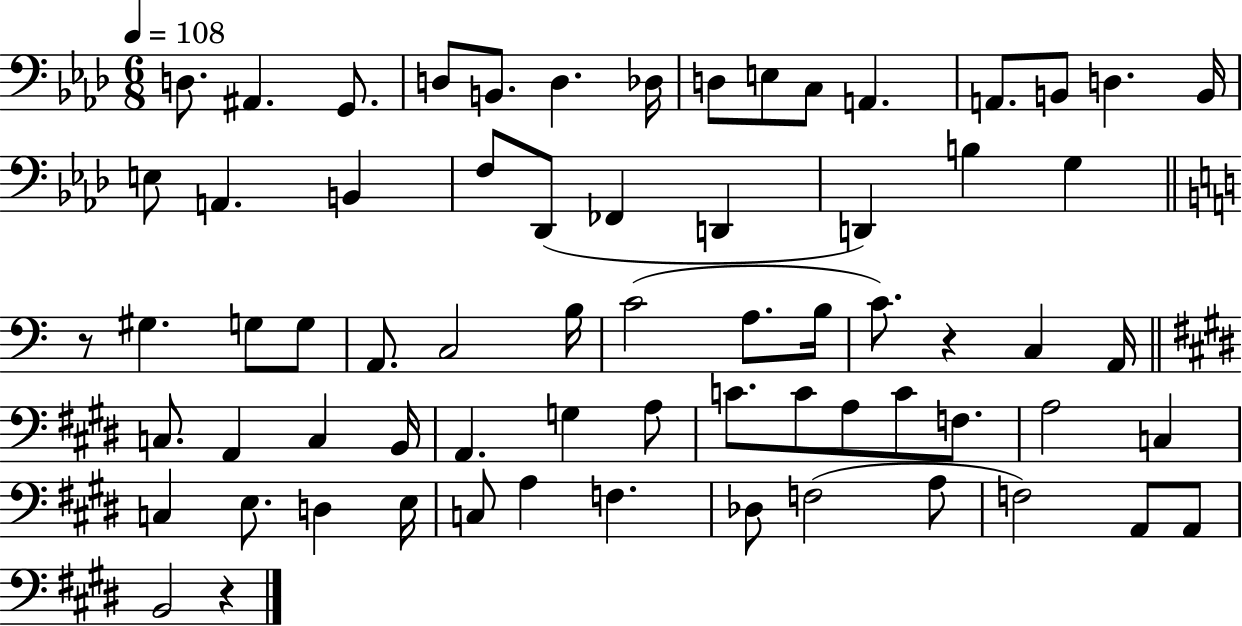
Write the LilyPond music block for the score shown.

{
  \clef bass
  \numericTimeSignature
  \time 6/8
  \key aes \major
  \tempo 4 = 108
  d8. ais,4. g,8. | d8 b,8. d4. des16 | d8 e8 c8 a,4. | a,8. b,8 d4. b,16 | \break e8 a,4. b,4 | f8 des,8( fes,4 d,4 | d,4) b4 g4 | \bar "||" \break \key c \major r8 gis4. g8 g8 | a,8. c2 b16 | c'2( a8. b16 | c'8.) r4 c4 a,16 | \break \bar "||" \break \key e \major c8. a,4 c4 b,16 | a,4. g4 a8 | c'8. c'8 a8 c'8 f8. | a2 c4 | \break c4 e8. d4 e16 | c8 a4 f4. | des8 f2( a8 | f2) a,8 a,8 | \break b,2 r4 | \bar "|."
}